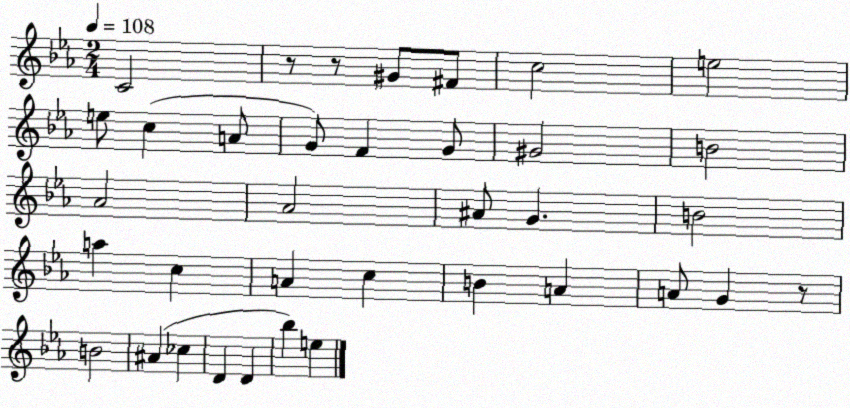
X:1
T:
M:2/4
L:1/8
Q:1/4=108
K:Eb
C4 | z z ^G ^F | c4 | =e4 |
=e (c2 =A | G) F2 G | ^G4 | =B4 |
A4 | A4 | ^A G3 | =B4 |
=a2 c2 | =A2 c2 | =B2 =A2 | =A G2 z |
=B4 | (^A2 _c2 | D2 D2 | b2) =e2 |]